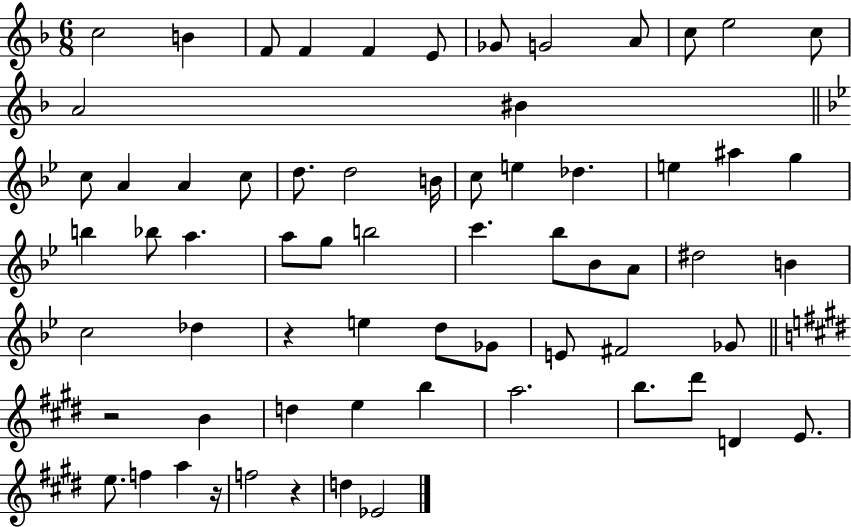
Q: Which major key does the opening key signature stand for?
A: F major